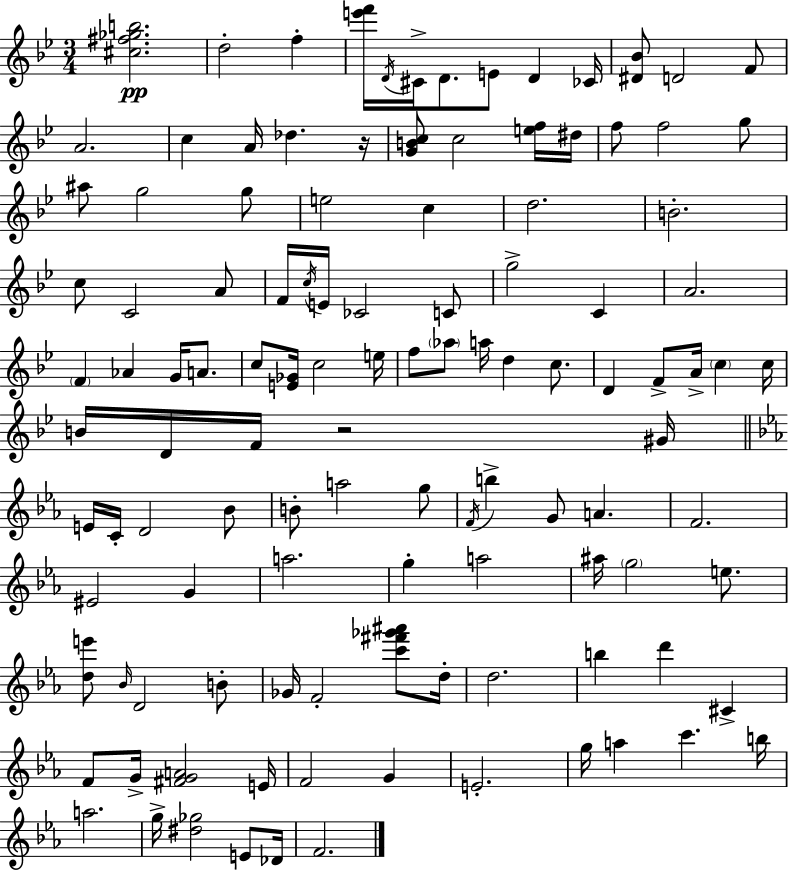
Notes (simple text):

[C#5,F#5,Gb5,B5]/h. D5/h F5/q [E6,F6]/s {D4/s} C#4/s D4/e. E4/e D4/q Cb4/s [D#4,Bb4]/e D4/h F4/e A4/h. C5/q A4/s Db5/q. R/s [G4,B4,C5]/e C5/h [E5,F5]/s D#5/s F5/e F5/h G5/e A#5/e G5/h G5/e E5/h C5/q D5/h. B4/h. C5/e C4/h A4/e F4/s {C5/s} E4/s Cb4/h C4/e G5/h C4/q A4/h. F4/q Ab4/q G4/s A4/e. C5/e [E4,Gb4]/s C5/h E5/s F5/e Ab5/e A5/s D5/q C5/e. D4/q F4/e A4/s C5/q C5/s B4/s D4/s F4/s R/h G#4/s E4/s C4/s D4/h Bb4/e B4/e A5/h G5/e {F4/s} B5/q G4/e A4/q. F4/h. E#4/h G4/q A5/h. G5/q A5/h A#5/s G5/h E5/e. [D5,E6]/e {Bb4/s} D4/h B4/e Gb4/s F4/h [C6,F#6,Gb6,A#6]/e D5/s D5/h. B5/q D6/q C#4/q F4/e G4/s [F#4,G4,A4]/h E4/s F4/h G4/q E4/h. G5/s A5/q C6/q. B5/s A5/h. G5/s [D#5,Gb5]/h E4/e Db4/s F4/h.